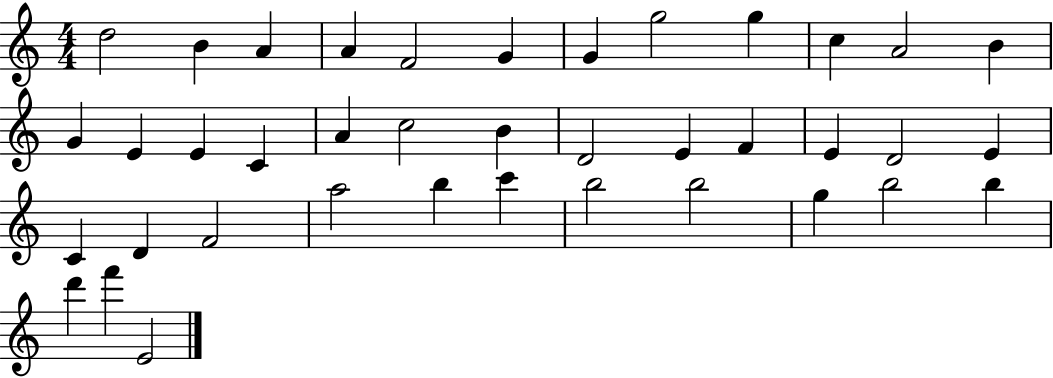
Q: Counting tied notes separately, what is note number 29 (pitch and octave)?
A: A5